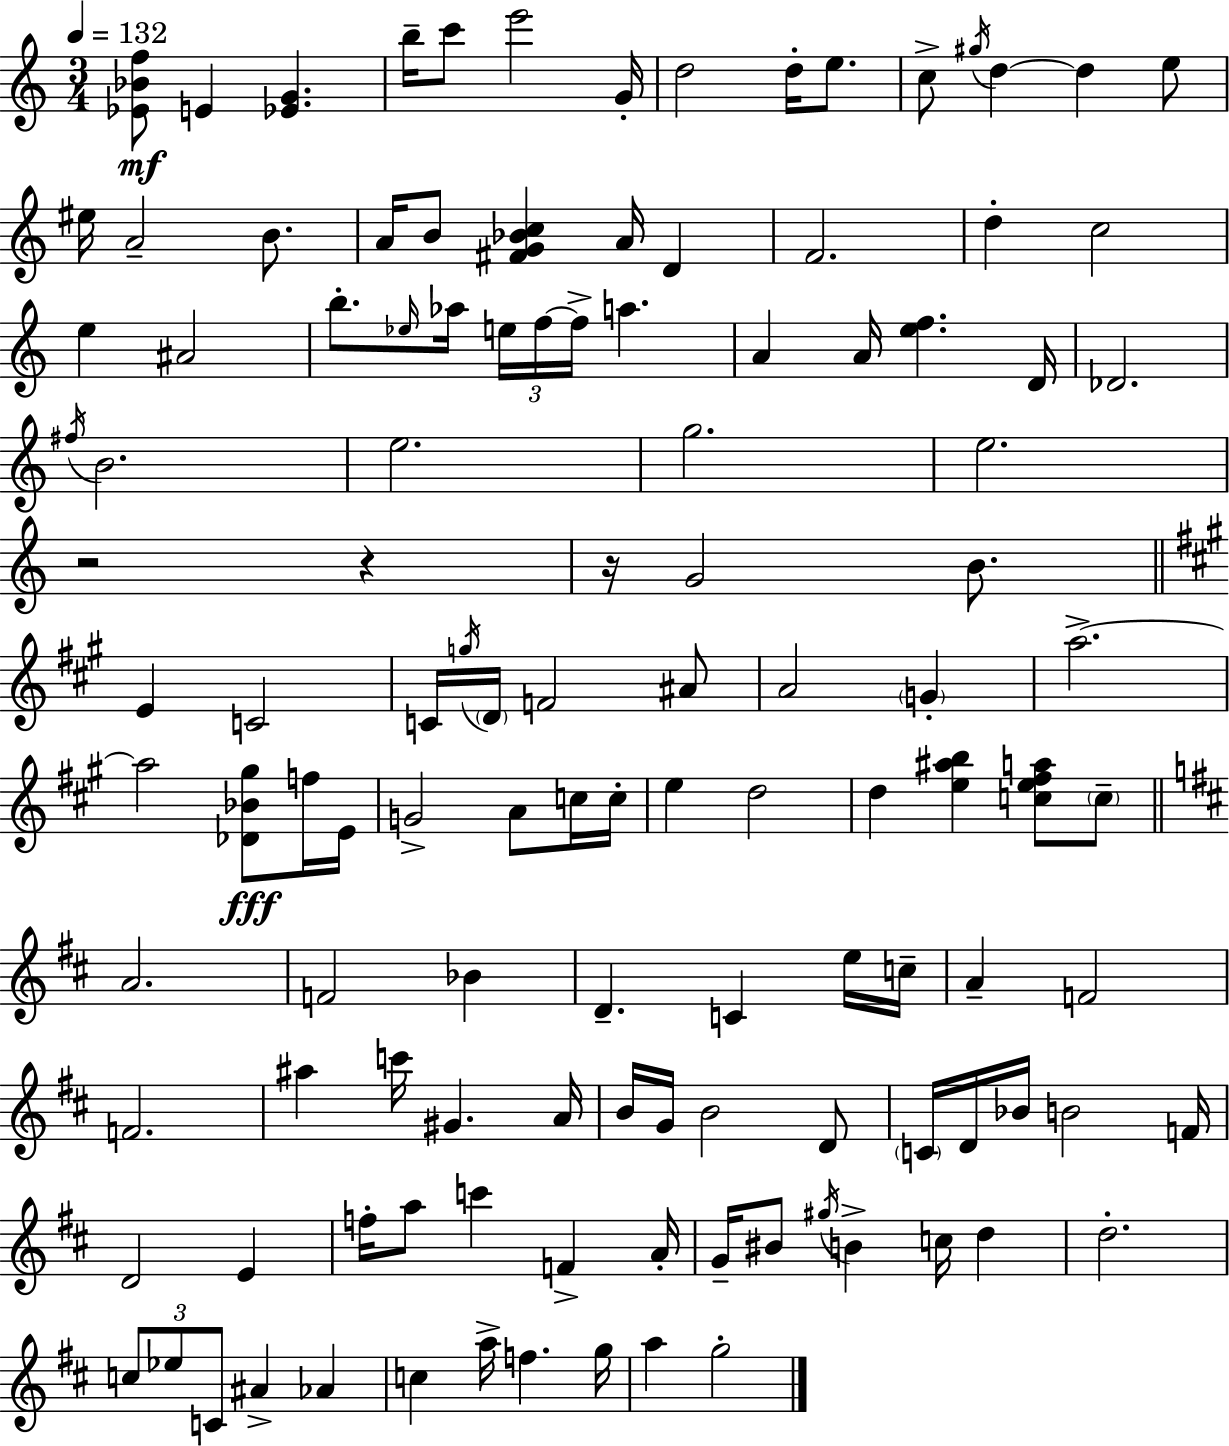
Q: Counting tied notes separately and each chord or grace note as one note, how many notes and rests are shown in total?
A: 122